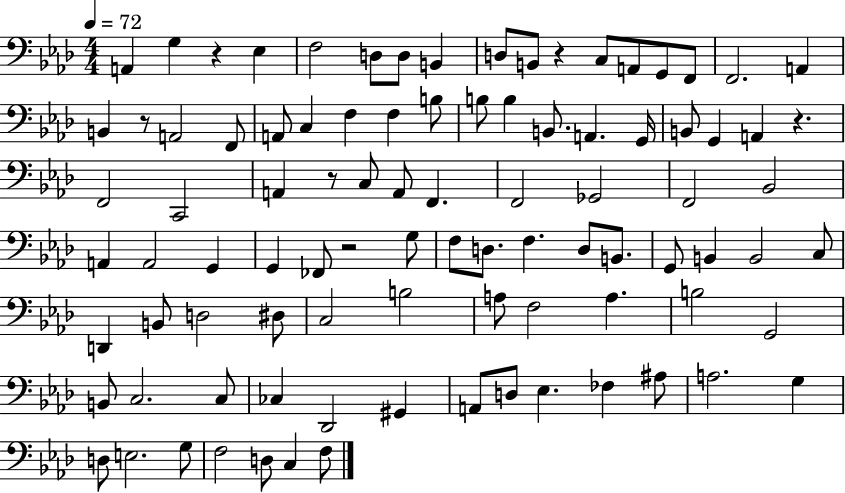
A2/q G3/q R/q Eb3/q F3/h D3/e D3/e B2/q D3/e B2/e R/q C3/e A2/e G2/e F2/e F2/h. A2/q B2/q R/e A2/h F2/e A2/e C3/q F3/q F3/q B3/e B3/e B3/q B2/e. A2/q. G2/s B2/e G2/q A2/q R/q. F2/h C2/h A2/q R/e C3/e A2/e F2/q. F2/h Gb2/h F2/h Bb2/h A2/q A2/h G2/q G2/q Fb2/e R/h G3/e F3/e D3/e. F3/q. D3/e B2/e. G2/e B2/q B2/h C3/e D2/q B2/e D3/h D#3/e C3/h B3/h A3/e F3/h A3/q. B3/h G2/h B2/e C3/h. C3/e Cb3/q Db2/h G#2/q A2/e D3/e Eb3/q. Fb3/q A#3/e A3/h. G3/q D3/e E3/h. G3/e F3/h D3/e C3/q F3/e